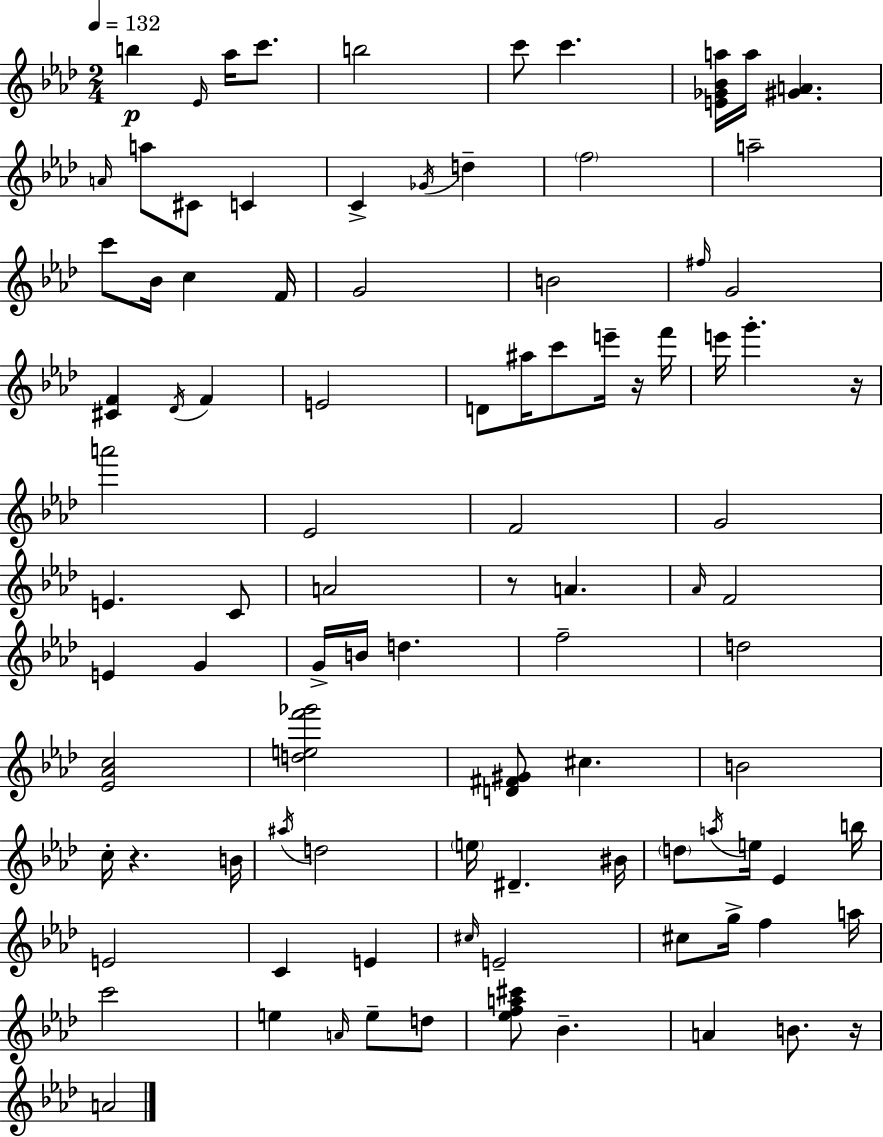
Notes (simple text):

B5/q {Eb4/s} Ab5/s C6/e. B5/h C6/e C6/q. [E4,Gb4,Bb4,A5]/s A5/s [G#4,A4]/q. {A4/s} A5/e C#4/e C4/q C4/q {Gb4/s} D5/q F5/h A5/h C6/e Bb4/s C5/q F4/s G4/h B4/h {F#5/s} G4/h [C#4,F4]/q {Db4/s} F4/q E4/h D4/e A#5/s C6/e E6/s R/s F6/s E6/s G6/q. R/s A6/h Eb4/h F4/h G4/h E4/q. C4/e A4/h R/e A4/q. {Ab4/s} F4/h E4/q G4/q G4/s B4/s D5/q. F5/h D5/h [Eb4,Ab4,C5]/h [D5,E5,F6,Gb6]/h [D4,F#4,G#4]/e C#5/q. B4/h C5/s R/q. B4/s {A#5/s} D5/h E5/s D#4/q. B#4/s D5/e {A5/s} E5/s Eb4/q B5/s E4/h C4/q E4/q {C#5/s} E4/h C#5/e G5/s F5/q A5/s C6/h E5/q {A4/s} E5/e D5/e [Eb5,F5,A5,C#6]/e Bb4/q. A4/q B4/e. R/s A4/h